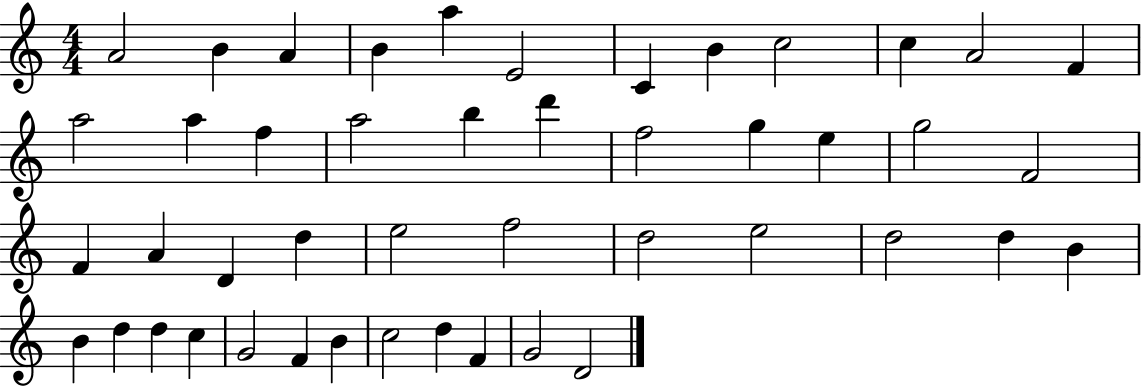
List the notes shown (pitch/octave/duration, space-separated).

A4/h B4/q A4/q B4/q A5/q E4/h C4/q B4/q C5/h C5/q A4/h F4/q A5/h A5/q F5/q A5/h B5/q D6/q F5/h G5/q E5/q G5/h F4/h F4/q A4/q D4/q D5/q E5/h F5/h D5/h E5/h D5/h D5/q B4/q B4/q D5/q D5/q C5/q G4/h F4/q B4/q C5/h D5/q F4/q G4/h D4/h